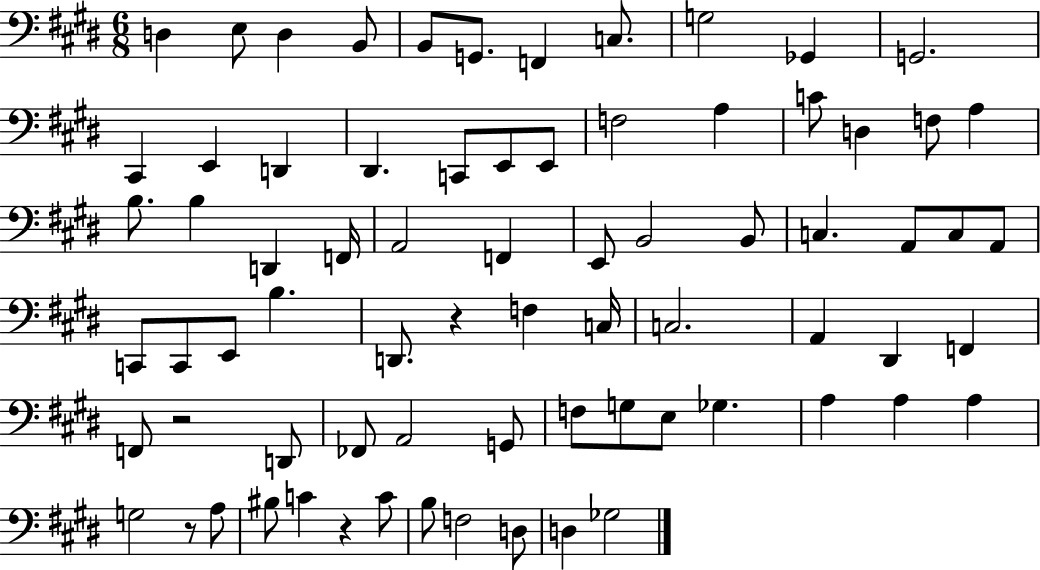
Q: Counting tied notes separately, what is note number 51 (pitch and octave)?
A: Fb2